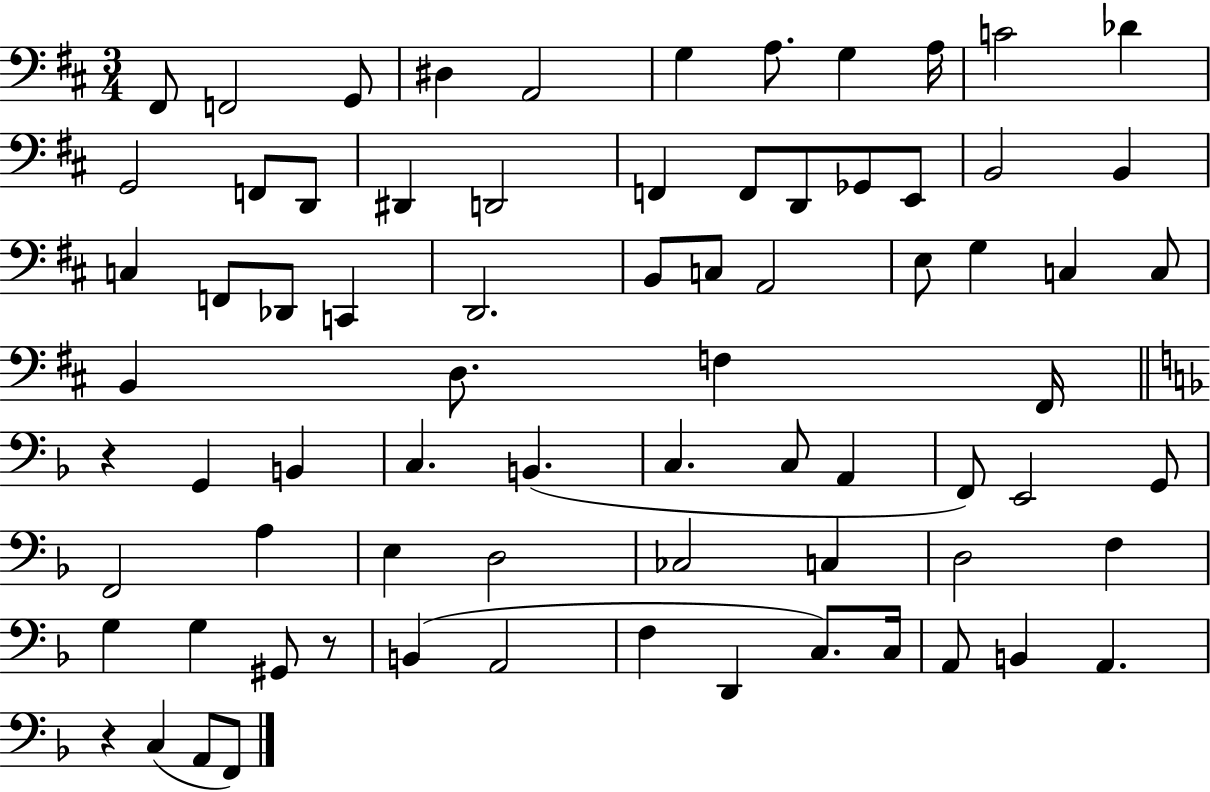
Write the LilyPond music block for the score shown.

{
  \clef bass
  \numericTimeSignature
  \time 3/4
  \key d \major
  fis,8 f,2 g,8 | dis4 a,2 | g4 a8. g4 a16 | c'2 des'4 | \break g,2 f,8 d,8 | dis,4 d,2 | f,4 f,8 d,8 ges,8 e,8 | b,2 b,4 | \break c4 f,8 des,8 c,4 | d,2. | b,8 c8 a,2 | e8 g4 c4 c8 | \break b,4 d8. f4 fis,16 | \bar "||" \break \key f \major r4 g,4 b,4 | c4. b,4.( | c4. c8 a,4 | f,8) e,2 g,8 | \break f,2 a4 | e4 d2 | ces2 c4 | d2 f4 | \break g4 g4 gis,8 r8 | b,4( a,2 | f4 d,4 c8.) c16 | a,8 b,4 a,4. | \break r4 c4( a,8 f,8) | \bar "|."
}